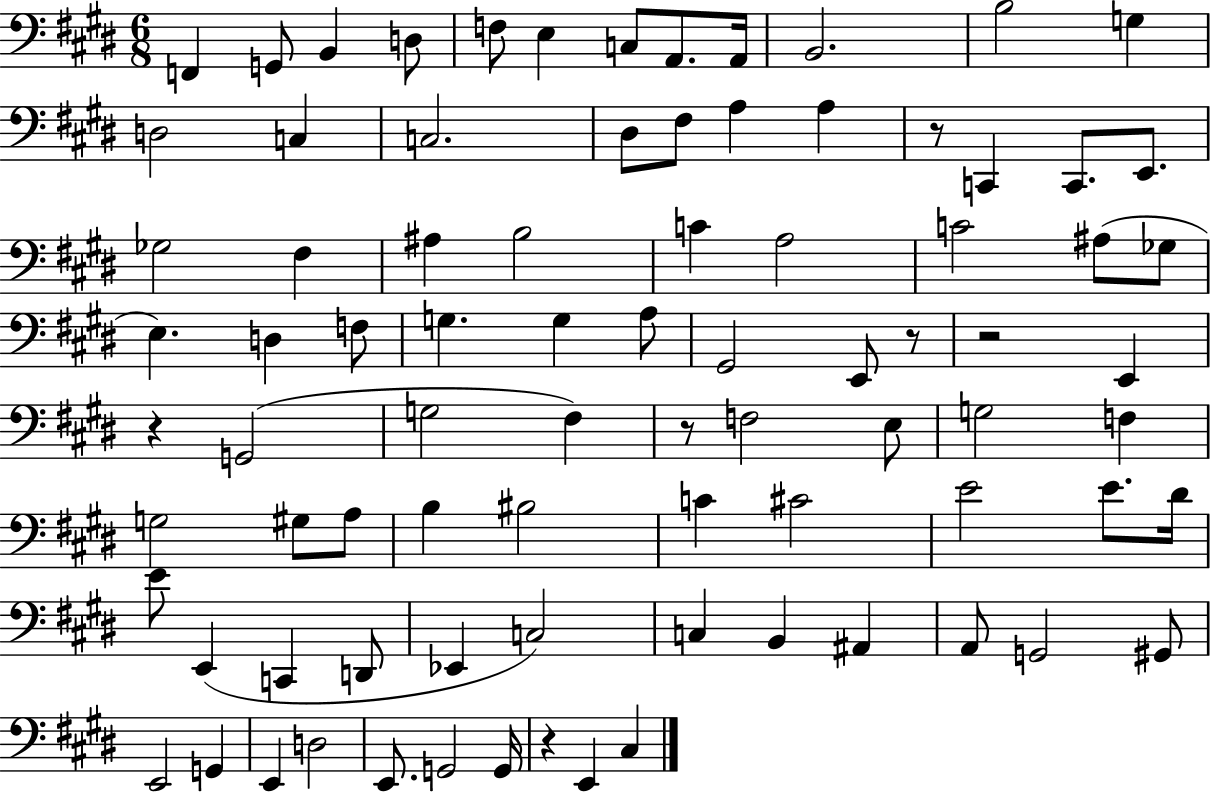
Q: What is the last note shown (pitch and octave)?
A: C#3